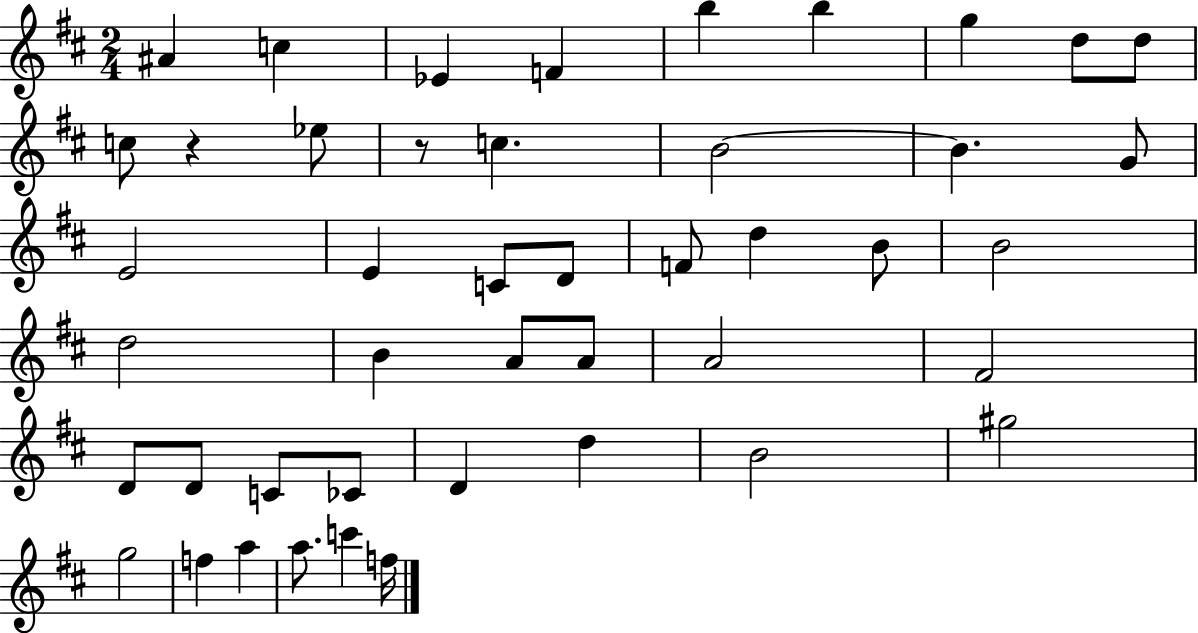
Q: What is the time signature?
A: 2/4